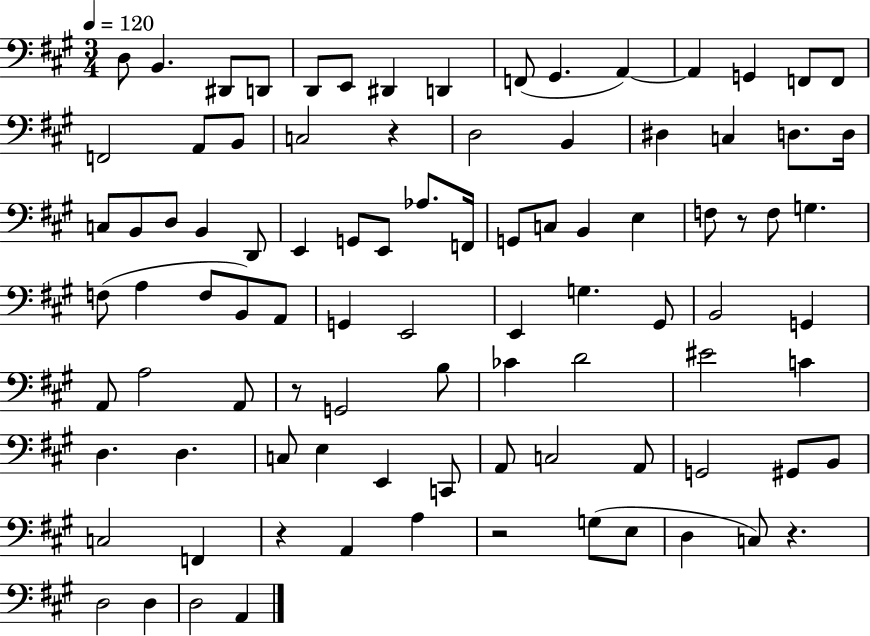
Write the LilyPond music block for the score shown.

{
  \clef bass
  \numericTimeSignature
  \time 3/4
  \key a \major
  \tempo 4 = 120
  d8 b,4. dis,8 d,8 | d,8 e,8 dis,4 d,4 | f,8( gis,4. a,4~) | a,4 g,4 f,8 f,8 | \break f,2 a,8 b,8 | c2 r4 | d2 b,4 | dis4 c4 d8. d16 | \break c8 b,8 d8 b,4 d,8 | e,4 g,8 e,8 aes8. f,16 | g,8 c8 b,4 e4 | f8 r8 f8 g4. | \break f8( a4 f8 b,8) a,8 | g,4 e,2 | e,4 g4. gis,8 | b,2 g,4 | \break a,8 a2 a,8 | r8 g,2 b8 | ces'4 d'2 | eis'2 c'4 | \break d4. d4. | c8 e4 e,4 c,8 | a,8 c2 a,8 | g,2 gis,8 b,8 | \break c2 f,4 | r4 a,4 a4 | r2 g8( e8 | d4 c8) r4. | \break d2 d4 | d2 a,4 | \bar "|."
}